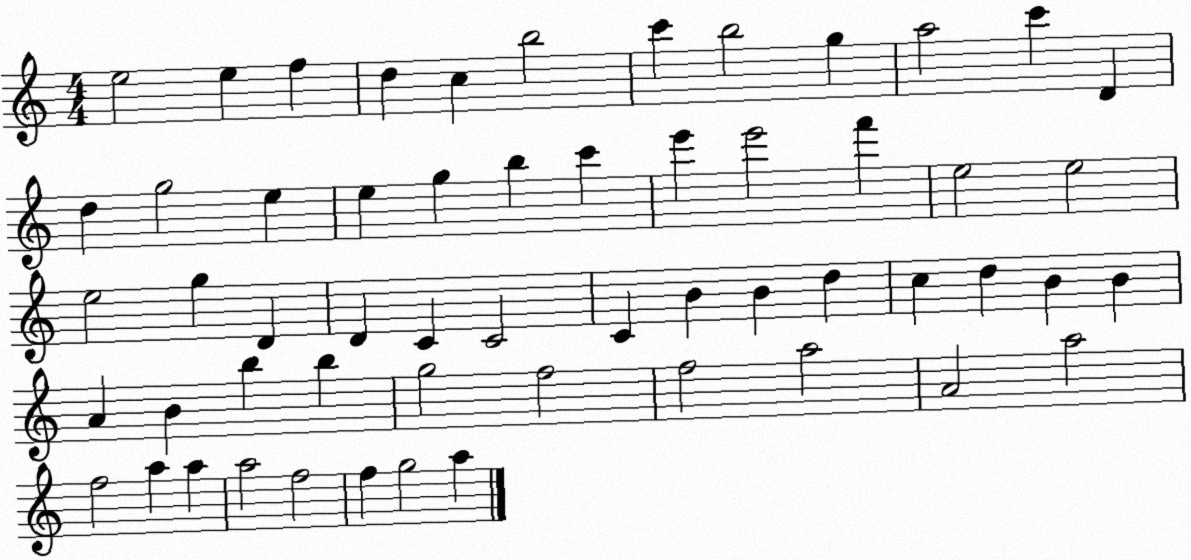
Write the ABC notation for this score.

X:1
T:
M:4/4
L:1/8
K:C
e4 e2 f2 | d2 c2 b4 | c'2 b4 g2 | a4 c'2 D2 |
d2 g4 e2 | e2 g2 b2 c'2 | e'2 e'4 f'2 | e4 e4 |
e4 g2 D2 | D2 C2 C4 | C2 B2 B2 d2 | c2 d2 B2 B2 |
A2 B2 b2 b2 | g4 f4 | f4 a4 | A4 a4 |
f4 a2 a2 | a4 f4 | f2 g4 a2 |]